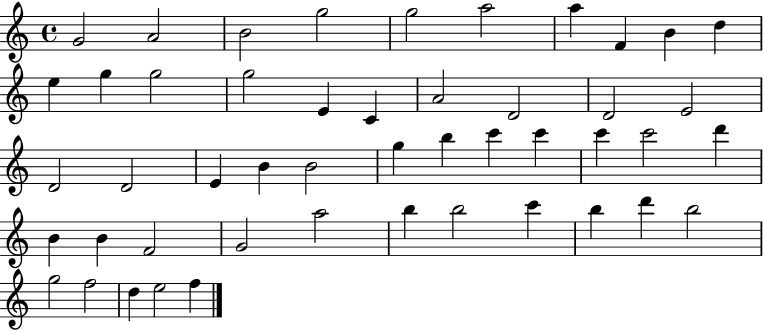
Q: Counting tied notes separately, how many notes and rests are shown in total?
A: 48